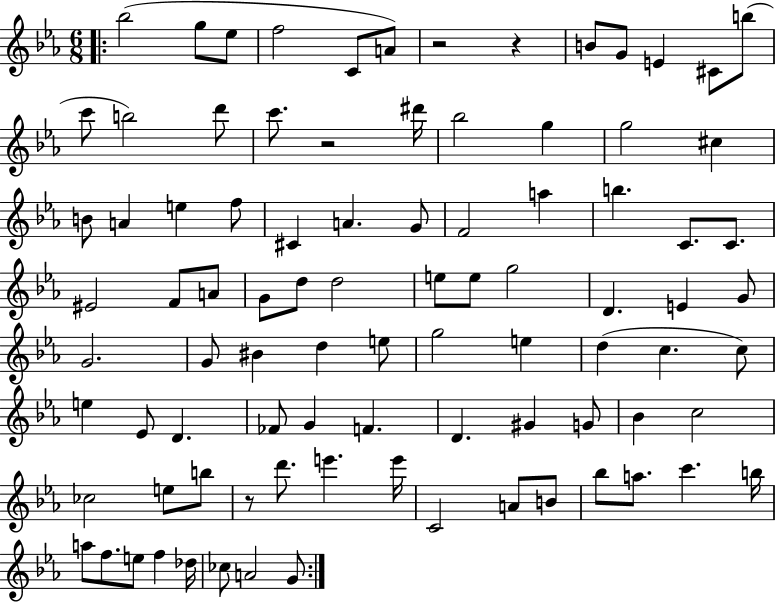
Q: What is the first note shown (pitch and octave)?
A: Bb5